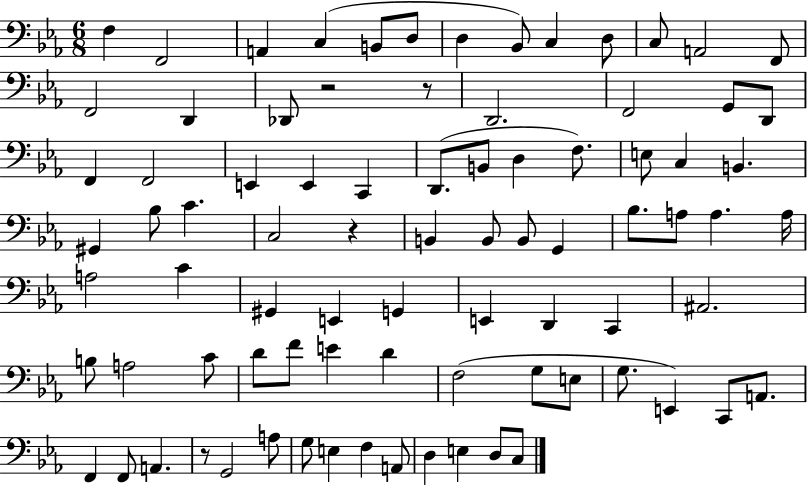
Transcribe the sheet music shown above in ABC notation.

X:1
T:
M:6/8
L:1/8
K:Eb clef=bass
F,2 F,,4 | =A,,2 (C,2 =B,, D, | D,2 B,,) C,2 D, | C, =A,,4 F,, |
F,,4 D,,2 | _D,, z4 z | D,,6 | F,,4 G,, D,, |
F,,2 F,,4 | =E,,2 =E,,2 C,,2 | (D,,3/2 =B,, D,2 F,3/2) | =E, C,2 =B,,3 |
^G,,2 B, C3 | C,4 z2 | =B,,2 =B,, =B,, G,,2 | B,3/2 =A, =A,3 =A,/2 |
=A,4 C2 | ^G,,2 =E,,2 =G,,2 | =E,,2 D,,2 C,,2 | ^A,,6 |
=B, =A,4 C | D F =E2 D2 | (F,4 G, =E, | G,3/2 =E,,2) C,, =A,,3/2 |
F,,2 F,, =A,,3 | z G,,4 =A, | G, =E,2 F,2 =A,, | D,2 =E,2 D, C, |]